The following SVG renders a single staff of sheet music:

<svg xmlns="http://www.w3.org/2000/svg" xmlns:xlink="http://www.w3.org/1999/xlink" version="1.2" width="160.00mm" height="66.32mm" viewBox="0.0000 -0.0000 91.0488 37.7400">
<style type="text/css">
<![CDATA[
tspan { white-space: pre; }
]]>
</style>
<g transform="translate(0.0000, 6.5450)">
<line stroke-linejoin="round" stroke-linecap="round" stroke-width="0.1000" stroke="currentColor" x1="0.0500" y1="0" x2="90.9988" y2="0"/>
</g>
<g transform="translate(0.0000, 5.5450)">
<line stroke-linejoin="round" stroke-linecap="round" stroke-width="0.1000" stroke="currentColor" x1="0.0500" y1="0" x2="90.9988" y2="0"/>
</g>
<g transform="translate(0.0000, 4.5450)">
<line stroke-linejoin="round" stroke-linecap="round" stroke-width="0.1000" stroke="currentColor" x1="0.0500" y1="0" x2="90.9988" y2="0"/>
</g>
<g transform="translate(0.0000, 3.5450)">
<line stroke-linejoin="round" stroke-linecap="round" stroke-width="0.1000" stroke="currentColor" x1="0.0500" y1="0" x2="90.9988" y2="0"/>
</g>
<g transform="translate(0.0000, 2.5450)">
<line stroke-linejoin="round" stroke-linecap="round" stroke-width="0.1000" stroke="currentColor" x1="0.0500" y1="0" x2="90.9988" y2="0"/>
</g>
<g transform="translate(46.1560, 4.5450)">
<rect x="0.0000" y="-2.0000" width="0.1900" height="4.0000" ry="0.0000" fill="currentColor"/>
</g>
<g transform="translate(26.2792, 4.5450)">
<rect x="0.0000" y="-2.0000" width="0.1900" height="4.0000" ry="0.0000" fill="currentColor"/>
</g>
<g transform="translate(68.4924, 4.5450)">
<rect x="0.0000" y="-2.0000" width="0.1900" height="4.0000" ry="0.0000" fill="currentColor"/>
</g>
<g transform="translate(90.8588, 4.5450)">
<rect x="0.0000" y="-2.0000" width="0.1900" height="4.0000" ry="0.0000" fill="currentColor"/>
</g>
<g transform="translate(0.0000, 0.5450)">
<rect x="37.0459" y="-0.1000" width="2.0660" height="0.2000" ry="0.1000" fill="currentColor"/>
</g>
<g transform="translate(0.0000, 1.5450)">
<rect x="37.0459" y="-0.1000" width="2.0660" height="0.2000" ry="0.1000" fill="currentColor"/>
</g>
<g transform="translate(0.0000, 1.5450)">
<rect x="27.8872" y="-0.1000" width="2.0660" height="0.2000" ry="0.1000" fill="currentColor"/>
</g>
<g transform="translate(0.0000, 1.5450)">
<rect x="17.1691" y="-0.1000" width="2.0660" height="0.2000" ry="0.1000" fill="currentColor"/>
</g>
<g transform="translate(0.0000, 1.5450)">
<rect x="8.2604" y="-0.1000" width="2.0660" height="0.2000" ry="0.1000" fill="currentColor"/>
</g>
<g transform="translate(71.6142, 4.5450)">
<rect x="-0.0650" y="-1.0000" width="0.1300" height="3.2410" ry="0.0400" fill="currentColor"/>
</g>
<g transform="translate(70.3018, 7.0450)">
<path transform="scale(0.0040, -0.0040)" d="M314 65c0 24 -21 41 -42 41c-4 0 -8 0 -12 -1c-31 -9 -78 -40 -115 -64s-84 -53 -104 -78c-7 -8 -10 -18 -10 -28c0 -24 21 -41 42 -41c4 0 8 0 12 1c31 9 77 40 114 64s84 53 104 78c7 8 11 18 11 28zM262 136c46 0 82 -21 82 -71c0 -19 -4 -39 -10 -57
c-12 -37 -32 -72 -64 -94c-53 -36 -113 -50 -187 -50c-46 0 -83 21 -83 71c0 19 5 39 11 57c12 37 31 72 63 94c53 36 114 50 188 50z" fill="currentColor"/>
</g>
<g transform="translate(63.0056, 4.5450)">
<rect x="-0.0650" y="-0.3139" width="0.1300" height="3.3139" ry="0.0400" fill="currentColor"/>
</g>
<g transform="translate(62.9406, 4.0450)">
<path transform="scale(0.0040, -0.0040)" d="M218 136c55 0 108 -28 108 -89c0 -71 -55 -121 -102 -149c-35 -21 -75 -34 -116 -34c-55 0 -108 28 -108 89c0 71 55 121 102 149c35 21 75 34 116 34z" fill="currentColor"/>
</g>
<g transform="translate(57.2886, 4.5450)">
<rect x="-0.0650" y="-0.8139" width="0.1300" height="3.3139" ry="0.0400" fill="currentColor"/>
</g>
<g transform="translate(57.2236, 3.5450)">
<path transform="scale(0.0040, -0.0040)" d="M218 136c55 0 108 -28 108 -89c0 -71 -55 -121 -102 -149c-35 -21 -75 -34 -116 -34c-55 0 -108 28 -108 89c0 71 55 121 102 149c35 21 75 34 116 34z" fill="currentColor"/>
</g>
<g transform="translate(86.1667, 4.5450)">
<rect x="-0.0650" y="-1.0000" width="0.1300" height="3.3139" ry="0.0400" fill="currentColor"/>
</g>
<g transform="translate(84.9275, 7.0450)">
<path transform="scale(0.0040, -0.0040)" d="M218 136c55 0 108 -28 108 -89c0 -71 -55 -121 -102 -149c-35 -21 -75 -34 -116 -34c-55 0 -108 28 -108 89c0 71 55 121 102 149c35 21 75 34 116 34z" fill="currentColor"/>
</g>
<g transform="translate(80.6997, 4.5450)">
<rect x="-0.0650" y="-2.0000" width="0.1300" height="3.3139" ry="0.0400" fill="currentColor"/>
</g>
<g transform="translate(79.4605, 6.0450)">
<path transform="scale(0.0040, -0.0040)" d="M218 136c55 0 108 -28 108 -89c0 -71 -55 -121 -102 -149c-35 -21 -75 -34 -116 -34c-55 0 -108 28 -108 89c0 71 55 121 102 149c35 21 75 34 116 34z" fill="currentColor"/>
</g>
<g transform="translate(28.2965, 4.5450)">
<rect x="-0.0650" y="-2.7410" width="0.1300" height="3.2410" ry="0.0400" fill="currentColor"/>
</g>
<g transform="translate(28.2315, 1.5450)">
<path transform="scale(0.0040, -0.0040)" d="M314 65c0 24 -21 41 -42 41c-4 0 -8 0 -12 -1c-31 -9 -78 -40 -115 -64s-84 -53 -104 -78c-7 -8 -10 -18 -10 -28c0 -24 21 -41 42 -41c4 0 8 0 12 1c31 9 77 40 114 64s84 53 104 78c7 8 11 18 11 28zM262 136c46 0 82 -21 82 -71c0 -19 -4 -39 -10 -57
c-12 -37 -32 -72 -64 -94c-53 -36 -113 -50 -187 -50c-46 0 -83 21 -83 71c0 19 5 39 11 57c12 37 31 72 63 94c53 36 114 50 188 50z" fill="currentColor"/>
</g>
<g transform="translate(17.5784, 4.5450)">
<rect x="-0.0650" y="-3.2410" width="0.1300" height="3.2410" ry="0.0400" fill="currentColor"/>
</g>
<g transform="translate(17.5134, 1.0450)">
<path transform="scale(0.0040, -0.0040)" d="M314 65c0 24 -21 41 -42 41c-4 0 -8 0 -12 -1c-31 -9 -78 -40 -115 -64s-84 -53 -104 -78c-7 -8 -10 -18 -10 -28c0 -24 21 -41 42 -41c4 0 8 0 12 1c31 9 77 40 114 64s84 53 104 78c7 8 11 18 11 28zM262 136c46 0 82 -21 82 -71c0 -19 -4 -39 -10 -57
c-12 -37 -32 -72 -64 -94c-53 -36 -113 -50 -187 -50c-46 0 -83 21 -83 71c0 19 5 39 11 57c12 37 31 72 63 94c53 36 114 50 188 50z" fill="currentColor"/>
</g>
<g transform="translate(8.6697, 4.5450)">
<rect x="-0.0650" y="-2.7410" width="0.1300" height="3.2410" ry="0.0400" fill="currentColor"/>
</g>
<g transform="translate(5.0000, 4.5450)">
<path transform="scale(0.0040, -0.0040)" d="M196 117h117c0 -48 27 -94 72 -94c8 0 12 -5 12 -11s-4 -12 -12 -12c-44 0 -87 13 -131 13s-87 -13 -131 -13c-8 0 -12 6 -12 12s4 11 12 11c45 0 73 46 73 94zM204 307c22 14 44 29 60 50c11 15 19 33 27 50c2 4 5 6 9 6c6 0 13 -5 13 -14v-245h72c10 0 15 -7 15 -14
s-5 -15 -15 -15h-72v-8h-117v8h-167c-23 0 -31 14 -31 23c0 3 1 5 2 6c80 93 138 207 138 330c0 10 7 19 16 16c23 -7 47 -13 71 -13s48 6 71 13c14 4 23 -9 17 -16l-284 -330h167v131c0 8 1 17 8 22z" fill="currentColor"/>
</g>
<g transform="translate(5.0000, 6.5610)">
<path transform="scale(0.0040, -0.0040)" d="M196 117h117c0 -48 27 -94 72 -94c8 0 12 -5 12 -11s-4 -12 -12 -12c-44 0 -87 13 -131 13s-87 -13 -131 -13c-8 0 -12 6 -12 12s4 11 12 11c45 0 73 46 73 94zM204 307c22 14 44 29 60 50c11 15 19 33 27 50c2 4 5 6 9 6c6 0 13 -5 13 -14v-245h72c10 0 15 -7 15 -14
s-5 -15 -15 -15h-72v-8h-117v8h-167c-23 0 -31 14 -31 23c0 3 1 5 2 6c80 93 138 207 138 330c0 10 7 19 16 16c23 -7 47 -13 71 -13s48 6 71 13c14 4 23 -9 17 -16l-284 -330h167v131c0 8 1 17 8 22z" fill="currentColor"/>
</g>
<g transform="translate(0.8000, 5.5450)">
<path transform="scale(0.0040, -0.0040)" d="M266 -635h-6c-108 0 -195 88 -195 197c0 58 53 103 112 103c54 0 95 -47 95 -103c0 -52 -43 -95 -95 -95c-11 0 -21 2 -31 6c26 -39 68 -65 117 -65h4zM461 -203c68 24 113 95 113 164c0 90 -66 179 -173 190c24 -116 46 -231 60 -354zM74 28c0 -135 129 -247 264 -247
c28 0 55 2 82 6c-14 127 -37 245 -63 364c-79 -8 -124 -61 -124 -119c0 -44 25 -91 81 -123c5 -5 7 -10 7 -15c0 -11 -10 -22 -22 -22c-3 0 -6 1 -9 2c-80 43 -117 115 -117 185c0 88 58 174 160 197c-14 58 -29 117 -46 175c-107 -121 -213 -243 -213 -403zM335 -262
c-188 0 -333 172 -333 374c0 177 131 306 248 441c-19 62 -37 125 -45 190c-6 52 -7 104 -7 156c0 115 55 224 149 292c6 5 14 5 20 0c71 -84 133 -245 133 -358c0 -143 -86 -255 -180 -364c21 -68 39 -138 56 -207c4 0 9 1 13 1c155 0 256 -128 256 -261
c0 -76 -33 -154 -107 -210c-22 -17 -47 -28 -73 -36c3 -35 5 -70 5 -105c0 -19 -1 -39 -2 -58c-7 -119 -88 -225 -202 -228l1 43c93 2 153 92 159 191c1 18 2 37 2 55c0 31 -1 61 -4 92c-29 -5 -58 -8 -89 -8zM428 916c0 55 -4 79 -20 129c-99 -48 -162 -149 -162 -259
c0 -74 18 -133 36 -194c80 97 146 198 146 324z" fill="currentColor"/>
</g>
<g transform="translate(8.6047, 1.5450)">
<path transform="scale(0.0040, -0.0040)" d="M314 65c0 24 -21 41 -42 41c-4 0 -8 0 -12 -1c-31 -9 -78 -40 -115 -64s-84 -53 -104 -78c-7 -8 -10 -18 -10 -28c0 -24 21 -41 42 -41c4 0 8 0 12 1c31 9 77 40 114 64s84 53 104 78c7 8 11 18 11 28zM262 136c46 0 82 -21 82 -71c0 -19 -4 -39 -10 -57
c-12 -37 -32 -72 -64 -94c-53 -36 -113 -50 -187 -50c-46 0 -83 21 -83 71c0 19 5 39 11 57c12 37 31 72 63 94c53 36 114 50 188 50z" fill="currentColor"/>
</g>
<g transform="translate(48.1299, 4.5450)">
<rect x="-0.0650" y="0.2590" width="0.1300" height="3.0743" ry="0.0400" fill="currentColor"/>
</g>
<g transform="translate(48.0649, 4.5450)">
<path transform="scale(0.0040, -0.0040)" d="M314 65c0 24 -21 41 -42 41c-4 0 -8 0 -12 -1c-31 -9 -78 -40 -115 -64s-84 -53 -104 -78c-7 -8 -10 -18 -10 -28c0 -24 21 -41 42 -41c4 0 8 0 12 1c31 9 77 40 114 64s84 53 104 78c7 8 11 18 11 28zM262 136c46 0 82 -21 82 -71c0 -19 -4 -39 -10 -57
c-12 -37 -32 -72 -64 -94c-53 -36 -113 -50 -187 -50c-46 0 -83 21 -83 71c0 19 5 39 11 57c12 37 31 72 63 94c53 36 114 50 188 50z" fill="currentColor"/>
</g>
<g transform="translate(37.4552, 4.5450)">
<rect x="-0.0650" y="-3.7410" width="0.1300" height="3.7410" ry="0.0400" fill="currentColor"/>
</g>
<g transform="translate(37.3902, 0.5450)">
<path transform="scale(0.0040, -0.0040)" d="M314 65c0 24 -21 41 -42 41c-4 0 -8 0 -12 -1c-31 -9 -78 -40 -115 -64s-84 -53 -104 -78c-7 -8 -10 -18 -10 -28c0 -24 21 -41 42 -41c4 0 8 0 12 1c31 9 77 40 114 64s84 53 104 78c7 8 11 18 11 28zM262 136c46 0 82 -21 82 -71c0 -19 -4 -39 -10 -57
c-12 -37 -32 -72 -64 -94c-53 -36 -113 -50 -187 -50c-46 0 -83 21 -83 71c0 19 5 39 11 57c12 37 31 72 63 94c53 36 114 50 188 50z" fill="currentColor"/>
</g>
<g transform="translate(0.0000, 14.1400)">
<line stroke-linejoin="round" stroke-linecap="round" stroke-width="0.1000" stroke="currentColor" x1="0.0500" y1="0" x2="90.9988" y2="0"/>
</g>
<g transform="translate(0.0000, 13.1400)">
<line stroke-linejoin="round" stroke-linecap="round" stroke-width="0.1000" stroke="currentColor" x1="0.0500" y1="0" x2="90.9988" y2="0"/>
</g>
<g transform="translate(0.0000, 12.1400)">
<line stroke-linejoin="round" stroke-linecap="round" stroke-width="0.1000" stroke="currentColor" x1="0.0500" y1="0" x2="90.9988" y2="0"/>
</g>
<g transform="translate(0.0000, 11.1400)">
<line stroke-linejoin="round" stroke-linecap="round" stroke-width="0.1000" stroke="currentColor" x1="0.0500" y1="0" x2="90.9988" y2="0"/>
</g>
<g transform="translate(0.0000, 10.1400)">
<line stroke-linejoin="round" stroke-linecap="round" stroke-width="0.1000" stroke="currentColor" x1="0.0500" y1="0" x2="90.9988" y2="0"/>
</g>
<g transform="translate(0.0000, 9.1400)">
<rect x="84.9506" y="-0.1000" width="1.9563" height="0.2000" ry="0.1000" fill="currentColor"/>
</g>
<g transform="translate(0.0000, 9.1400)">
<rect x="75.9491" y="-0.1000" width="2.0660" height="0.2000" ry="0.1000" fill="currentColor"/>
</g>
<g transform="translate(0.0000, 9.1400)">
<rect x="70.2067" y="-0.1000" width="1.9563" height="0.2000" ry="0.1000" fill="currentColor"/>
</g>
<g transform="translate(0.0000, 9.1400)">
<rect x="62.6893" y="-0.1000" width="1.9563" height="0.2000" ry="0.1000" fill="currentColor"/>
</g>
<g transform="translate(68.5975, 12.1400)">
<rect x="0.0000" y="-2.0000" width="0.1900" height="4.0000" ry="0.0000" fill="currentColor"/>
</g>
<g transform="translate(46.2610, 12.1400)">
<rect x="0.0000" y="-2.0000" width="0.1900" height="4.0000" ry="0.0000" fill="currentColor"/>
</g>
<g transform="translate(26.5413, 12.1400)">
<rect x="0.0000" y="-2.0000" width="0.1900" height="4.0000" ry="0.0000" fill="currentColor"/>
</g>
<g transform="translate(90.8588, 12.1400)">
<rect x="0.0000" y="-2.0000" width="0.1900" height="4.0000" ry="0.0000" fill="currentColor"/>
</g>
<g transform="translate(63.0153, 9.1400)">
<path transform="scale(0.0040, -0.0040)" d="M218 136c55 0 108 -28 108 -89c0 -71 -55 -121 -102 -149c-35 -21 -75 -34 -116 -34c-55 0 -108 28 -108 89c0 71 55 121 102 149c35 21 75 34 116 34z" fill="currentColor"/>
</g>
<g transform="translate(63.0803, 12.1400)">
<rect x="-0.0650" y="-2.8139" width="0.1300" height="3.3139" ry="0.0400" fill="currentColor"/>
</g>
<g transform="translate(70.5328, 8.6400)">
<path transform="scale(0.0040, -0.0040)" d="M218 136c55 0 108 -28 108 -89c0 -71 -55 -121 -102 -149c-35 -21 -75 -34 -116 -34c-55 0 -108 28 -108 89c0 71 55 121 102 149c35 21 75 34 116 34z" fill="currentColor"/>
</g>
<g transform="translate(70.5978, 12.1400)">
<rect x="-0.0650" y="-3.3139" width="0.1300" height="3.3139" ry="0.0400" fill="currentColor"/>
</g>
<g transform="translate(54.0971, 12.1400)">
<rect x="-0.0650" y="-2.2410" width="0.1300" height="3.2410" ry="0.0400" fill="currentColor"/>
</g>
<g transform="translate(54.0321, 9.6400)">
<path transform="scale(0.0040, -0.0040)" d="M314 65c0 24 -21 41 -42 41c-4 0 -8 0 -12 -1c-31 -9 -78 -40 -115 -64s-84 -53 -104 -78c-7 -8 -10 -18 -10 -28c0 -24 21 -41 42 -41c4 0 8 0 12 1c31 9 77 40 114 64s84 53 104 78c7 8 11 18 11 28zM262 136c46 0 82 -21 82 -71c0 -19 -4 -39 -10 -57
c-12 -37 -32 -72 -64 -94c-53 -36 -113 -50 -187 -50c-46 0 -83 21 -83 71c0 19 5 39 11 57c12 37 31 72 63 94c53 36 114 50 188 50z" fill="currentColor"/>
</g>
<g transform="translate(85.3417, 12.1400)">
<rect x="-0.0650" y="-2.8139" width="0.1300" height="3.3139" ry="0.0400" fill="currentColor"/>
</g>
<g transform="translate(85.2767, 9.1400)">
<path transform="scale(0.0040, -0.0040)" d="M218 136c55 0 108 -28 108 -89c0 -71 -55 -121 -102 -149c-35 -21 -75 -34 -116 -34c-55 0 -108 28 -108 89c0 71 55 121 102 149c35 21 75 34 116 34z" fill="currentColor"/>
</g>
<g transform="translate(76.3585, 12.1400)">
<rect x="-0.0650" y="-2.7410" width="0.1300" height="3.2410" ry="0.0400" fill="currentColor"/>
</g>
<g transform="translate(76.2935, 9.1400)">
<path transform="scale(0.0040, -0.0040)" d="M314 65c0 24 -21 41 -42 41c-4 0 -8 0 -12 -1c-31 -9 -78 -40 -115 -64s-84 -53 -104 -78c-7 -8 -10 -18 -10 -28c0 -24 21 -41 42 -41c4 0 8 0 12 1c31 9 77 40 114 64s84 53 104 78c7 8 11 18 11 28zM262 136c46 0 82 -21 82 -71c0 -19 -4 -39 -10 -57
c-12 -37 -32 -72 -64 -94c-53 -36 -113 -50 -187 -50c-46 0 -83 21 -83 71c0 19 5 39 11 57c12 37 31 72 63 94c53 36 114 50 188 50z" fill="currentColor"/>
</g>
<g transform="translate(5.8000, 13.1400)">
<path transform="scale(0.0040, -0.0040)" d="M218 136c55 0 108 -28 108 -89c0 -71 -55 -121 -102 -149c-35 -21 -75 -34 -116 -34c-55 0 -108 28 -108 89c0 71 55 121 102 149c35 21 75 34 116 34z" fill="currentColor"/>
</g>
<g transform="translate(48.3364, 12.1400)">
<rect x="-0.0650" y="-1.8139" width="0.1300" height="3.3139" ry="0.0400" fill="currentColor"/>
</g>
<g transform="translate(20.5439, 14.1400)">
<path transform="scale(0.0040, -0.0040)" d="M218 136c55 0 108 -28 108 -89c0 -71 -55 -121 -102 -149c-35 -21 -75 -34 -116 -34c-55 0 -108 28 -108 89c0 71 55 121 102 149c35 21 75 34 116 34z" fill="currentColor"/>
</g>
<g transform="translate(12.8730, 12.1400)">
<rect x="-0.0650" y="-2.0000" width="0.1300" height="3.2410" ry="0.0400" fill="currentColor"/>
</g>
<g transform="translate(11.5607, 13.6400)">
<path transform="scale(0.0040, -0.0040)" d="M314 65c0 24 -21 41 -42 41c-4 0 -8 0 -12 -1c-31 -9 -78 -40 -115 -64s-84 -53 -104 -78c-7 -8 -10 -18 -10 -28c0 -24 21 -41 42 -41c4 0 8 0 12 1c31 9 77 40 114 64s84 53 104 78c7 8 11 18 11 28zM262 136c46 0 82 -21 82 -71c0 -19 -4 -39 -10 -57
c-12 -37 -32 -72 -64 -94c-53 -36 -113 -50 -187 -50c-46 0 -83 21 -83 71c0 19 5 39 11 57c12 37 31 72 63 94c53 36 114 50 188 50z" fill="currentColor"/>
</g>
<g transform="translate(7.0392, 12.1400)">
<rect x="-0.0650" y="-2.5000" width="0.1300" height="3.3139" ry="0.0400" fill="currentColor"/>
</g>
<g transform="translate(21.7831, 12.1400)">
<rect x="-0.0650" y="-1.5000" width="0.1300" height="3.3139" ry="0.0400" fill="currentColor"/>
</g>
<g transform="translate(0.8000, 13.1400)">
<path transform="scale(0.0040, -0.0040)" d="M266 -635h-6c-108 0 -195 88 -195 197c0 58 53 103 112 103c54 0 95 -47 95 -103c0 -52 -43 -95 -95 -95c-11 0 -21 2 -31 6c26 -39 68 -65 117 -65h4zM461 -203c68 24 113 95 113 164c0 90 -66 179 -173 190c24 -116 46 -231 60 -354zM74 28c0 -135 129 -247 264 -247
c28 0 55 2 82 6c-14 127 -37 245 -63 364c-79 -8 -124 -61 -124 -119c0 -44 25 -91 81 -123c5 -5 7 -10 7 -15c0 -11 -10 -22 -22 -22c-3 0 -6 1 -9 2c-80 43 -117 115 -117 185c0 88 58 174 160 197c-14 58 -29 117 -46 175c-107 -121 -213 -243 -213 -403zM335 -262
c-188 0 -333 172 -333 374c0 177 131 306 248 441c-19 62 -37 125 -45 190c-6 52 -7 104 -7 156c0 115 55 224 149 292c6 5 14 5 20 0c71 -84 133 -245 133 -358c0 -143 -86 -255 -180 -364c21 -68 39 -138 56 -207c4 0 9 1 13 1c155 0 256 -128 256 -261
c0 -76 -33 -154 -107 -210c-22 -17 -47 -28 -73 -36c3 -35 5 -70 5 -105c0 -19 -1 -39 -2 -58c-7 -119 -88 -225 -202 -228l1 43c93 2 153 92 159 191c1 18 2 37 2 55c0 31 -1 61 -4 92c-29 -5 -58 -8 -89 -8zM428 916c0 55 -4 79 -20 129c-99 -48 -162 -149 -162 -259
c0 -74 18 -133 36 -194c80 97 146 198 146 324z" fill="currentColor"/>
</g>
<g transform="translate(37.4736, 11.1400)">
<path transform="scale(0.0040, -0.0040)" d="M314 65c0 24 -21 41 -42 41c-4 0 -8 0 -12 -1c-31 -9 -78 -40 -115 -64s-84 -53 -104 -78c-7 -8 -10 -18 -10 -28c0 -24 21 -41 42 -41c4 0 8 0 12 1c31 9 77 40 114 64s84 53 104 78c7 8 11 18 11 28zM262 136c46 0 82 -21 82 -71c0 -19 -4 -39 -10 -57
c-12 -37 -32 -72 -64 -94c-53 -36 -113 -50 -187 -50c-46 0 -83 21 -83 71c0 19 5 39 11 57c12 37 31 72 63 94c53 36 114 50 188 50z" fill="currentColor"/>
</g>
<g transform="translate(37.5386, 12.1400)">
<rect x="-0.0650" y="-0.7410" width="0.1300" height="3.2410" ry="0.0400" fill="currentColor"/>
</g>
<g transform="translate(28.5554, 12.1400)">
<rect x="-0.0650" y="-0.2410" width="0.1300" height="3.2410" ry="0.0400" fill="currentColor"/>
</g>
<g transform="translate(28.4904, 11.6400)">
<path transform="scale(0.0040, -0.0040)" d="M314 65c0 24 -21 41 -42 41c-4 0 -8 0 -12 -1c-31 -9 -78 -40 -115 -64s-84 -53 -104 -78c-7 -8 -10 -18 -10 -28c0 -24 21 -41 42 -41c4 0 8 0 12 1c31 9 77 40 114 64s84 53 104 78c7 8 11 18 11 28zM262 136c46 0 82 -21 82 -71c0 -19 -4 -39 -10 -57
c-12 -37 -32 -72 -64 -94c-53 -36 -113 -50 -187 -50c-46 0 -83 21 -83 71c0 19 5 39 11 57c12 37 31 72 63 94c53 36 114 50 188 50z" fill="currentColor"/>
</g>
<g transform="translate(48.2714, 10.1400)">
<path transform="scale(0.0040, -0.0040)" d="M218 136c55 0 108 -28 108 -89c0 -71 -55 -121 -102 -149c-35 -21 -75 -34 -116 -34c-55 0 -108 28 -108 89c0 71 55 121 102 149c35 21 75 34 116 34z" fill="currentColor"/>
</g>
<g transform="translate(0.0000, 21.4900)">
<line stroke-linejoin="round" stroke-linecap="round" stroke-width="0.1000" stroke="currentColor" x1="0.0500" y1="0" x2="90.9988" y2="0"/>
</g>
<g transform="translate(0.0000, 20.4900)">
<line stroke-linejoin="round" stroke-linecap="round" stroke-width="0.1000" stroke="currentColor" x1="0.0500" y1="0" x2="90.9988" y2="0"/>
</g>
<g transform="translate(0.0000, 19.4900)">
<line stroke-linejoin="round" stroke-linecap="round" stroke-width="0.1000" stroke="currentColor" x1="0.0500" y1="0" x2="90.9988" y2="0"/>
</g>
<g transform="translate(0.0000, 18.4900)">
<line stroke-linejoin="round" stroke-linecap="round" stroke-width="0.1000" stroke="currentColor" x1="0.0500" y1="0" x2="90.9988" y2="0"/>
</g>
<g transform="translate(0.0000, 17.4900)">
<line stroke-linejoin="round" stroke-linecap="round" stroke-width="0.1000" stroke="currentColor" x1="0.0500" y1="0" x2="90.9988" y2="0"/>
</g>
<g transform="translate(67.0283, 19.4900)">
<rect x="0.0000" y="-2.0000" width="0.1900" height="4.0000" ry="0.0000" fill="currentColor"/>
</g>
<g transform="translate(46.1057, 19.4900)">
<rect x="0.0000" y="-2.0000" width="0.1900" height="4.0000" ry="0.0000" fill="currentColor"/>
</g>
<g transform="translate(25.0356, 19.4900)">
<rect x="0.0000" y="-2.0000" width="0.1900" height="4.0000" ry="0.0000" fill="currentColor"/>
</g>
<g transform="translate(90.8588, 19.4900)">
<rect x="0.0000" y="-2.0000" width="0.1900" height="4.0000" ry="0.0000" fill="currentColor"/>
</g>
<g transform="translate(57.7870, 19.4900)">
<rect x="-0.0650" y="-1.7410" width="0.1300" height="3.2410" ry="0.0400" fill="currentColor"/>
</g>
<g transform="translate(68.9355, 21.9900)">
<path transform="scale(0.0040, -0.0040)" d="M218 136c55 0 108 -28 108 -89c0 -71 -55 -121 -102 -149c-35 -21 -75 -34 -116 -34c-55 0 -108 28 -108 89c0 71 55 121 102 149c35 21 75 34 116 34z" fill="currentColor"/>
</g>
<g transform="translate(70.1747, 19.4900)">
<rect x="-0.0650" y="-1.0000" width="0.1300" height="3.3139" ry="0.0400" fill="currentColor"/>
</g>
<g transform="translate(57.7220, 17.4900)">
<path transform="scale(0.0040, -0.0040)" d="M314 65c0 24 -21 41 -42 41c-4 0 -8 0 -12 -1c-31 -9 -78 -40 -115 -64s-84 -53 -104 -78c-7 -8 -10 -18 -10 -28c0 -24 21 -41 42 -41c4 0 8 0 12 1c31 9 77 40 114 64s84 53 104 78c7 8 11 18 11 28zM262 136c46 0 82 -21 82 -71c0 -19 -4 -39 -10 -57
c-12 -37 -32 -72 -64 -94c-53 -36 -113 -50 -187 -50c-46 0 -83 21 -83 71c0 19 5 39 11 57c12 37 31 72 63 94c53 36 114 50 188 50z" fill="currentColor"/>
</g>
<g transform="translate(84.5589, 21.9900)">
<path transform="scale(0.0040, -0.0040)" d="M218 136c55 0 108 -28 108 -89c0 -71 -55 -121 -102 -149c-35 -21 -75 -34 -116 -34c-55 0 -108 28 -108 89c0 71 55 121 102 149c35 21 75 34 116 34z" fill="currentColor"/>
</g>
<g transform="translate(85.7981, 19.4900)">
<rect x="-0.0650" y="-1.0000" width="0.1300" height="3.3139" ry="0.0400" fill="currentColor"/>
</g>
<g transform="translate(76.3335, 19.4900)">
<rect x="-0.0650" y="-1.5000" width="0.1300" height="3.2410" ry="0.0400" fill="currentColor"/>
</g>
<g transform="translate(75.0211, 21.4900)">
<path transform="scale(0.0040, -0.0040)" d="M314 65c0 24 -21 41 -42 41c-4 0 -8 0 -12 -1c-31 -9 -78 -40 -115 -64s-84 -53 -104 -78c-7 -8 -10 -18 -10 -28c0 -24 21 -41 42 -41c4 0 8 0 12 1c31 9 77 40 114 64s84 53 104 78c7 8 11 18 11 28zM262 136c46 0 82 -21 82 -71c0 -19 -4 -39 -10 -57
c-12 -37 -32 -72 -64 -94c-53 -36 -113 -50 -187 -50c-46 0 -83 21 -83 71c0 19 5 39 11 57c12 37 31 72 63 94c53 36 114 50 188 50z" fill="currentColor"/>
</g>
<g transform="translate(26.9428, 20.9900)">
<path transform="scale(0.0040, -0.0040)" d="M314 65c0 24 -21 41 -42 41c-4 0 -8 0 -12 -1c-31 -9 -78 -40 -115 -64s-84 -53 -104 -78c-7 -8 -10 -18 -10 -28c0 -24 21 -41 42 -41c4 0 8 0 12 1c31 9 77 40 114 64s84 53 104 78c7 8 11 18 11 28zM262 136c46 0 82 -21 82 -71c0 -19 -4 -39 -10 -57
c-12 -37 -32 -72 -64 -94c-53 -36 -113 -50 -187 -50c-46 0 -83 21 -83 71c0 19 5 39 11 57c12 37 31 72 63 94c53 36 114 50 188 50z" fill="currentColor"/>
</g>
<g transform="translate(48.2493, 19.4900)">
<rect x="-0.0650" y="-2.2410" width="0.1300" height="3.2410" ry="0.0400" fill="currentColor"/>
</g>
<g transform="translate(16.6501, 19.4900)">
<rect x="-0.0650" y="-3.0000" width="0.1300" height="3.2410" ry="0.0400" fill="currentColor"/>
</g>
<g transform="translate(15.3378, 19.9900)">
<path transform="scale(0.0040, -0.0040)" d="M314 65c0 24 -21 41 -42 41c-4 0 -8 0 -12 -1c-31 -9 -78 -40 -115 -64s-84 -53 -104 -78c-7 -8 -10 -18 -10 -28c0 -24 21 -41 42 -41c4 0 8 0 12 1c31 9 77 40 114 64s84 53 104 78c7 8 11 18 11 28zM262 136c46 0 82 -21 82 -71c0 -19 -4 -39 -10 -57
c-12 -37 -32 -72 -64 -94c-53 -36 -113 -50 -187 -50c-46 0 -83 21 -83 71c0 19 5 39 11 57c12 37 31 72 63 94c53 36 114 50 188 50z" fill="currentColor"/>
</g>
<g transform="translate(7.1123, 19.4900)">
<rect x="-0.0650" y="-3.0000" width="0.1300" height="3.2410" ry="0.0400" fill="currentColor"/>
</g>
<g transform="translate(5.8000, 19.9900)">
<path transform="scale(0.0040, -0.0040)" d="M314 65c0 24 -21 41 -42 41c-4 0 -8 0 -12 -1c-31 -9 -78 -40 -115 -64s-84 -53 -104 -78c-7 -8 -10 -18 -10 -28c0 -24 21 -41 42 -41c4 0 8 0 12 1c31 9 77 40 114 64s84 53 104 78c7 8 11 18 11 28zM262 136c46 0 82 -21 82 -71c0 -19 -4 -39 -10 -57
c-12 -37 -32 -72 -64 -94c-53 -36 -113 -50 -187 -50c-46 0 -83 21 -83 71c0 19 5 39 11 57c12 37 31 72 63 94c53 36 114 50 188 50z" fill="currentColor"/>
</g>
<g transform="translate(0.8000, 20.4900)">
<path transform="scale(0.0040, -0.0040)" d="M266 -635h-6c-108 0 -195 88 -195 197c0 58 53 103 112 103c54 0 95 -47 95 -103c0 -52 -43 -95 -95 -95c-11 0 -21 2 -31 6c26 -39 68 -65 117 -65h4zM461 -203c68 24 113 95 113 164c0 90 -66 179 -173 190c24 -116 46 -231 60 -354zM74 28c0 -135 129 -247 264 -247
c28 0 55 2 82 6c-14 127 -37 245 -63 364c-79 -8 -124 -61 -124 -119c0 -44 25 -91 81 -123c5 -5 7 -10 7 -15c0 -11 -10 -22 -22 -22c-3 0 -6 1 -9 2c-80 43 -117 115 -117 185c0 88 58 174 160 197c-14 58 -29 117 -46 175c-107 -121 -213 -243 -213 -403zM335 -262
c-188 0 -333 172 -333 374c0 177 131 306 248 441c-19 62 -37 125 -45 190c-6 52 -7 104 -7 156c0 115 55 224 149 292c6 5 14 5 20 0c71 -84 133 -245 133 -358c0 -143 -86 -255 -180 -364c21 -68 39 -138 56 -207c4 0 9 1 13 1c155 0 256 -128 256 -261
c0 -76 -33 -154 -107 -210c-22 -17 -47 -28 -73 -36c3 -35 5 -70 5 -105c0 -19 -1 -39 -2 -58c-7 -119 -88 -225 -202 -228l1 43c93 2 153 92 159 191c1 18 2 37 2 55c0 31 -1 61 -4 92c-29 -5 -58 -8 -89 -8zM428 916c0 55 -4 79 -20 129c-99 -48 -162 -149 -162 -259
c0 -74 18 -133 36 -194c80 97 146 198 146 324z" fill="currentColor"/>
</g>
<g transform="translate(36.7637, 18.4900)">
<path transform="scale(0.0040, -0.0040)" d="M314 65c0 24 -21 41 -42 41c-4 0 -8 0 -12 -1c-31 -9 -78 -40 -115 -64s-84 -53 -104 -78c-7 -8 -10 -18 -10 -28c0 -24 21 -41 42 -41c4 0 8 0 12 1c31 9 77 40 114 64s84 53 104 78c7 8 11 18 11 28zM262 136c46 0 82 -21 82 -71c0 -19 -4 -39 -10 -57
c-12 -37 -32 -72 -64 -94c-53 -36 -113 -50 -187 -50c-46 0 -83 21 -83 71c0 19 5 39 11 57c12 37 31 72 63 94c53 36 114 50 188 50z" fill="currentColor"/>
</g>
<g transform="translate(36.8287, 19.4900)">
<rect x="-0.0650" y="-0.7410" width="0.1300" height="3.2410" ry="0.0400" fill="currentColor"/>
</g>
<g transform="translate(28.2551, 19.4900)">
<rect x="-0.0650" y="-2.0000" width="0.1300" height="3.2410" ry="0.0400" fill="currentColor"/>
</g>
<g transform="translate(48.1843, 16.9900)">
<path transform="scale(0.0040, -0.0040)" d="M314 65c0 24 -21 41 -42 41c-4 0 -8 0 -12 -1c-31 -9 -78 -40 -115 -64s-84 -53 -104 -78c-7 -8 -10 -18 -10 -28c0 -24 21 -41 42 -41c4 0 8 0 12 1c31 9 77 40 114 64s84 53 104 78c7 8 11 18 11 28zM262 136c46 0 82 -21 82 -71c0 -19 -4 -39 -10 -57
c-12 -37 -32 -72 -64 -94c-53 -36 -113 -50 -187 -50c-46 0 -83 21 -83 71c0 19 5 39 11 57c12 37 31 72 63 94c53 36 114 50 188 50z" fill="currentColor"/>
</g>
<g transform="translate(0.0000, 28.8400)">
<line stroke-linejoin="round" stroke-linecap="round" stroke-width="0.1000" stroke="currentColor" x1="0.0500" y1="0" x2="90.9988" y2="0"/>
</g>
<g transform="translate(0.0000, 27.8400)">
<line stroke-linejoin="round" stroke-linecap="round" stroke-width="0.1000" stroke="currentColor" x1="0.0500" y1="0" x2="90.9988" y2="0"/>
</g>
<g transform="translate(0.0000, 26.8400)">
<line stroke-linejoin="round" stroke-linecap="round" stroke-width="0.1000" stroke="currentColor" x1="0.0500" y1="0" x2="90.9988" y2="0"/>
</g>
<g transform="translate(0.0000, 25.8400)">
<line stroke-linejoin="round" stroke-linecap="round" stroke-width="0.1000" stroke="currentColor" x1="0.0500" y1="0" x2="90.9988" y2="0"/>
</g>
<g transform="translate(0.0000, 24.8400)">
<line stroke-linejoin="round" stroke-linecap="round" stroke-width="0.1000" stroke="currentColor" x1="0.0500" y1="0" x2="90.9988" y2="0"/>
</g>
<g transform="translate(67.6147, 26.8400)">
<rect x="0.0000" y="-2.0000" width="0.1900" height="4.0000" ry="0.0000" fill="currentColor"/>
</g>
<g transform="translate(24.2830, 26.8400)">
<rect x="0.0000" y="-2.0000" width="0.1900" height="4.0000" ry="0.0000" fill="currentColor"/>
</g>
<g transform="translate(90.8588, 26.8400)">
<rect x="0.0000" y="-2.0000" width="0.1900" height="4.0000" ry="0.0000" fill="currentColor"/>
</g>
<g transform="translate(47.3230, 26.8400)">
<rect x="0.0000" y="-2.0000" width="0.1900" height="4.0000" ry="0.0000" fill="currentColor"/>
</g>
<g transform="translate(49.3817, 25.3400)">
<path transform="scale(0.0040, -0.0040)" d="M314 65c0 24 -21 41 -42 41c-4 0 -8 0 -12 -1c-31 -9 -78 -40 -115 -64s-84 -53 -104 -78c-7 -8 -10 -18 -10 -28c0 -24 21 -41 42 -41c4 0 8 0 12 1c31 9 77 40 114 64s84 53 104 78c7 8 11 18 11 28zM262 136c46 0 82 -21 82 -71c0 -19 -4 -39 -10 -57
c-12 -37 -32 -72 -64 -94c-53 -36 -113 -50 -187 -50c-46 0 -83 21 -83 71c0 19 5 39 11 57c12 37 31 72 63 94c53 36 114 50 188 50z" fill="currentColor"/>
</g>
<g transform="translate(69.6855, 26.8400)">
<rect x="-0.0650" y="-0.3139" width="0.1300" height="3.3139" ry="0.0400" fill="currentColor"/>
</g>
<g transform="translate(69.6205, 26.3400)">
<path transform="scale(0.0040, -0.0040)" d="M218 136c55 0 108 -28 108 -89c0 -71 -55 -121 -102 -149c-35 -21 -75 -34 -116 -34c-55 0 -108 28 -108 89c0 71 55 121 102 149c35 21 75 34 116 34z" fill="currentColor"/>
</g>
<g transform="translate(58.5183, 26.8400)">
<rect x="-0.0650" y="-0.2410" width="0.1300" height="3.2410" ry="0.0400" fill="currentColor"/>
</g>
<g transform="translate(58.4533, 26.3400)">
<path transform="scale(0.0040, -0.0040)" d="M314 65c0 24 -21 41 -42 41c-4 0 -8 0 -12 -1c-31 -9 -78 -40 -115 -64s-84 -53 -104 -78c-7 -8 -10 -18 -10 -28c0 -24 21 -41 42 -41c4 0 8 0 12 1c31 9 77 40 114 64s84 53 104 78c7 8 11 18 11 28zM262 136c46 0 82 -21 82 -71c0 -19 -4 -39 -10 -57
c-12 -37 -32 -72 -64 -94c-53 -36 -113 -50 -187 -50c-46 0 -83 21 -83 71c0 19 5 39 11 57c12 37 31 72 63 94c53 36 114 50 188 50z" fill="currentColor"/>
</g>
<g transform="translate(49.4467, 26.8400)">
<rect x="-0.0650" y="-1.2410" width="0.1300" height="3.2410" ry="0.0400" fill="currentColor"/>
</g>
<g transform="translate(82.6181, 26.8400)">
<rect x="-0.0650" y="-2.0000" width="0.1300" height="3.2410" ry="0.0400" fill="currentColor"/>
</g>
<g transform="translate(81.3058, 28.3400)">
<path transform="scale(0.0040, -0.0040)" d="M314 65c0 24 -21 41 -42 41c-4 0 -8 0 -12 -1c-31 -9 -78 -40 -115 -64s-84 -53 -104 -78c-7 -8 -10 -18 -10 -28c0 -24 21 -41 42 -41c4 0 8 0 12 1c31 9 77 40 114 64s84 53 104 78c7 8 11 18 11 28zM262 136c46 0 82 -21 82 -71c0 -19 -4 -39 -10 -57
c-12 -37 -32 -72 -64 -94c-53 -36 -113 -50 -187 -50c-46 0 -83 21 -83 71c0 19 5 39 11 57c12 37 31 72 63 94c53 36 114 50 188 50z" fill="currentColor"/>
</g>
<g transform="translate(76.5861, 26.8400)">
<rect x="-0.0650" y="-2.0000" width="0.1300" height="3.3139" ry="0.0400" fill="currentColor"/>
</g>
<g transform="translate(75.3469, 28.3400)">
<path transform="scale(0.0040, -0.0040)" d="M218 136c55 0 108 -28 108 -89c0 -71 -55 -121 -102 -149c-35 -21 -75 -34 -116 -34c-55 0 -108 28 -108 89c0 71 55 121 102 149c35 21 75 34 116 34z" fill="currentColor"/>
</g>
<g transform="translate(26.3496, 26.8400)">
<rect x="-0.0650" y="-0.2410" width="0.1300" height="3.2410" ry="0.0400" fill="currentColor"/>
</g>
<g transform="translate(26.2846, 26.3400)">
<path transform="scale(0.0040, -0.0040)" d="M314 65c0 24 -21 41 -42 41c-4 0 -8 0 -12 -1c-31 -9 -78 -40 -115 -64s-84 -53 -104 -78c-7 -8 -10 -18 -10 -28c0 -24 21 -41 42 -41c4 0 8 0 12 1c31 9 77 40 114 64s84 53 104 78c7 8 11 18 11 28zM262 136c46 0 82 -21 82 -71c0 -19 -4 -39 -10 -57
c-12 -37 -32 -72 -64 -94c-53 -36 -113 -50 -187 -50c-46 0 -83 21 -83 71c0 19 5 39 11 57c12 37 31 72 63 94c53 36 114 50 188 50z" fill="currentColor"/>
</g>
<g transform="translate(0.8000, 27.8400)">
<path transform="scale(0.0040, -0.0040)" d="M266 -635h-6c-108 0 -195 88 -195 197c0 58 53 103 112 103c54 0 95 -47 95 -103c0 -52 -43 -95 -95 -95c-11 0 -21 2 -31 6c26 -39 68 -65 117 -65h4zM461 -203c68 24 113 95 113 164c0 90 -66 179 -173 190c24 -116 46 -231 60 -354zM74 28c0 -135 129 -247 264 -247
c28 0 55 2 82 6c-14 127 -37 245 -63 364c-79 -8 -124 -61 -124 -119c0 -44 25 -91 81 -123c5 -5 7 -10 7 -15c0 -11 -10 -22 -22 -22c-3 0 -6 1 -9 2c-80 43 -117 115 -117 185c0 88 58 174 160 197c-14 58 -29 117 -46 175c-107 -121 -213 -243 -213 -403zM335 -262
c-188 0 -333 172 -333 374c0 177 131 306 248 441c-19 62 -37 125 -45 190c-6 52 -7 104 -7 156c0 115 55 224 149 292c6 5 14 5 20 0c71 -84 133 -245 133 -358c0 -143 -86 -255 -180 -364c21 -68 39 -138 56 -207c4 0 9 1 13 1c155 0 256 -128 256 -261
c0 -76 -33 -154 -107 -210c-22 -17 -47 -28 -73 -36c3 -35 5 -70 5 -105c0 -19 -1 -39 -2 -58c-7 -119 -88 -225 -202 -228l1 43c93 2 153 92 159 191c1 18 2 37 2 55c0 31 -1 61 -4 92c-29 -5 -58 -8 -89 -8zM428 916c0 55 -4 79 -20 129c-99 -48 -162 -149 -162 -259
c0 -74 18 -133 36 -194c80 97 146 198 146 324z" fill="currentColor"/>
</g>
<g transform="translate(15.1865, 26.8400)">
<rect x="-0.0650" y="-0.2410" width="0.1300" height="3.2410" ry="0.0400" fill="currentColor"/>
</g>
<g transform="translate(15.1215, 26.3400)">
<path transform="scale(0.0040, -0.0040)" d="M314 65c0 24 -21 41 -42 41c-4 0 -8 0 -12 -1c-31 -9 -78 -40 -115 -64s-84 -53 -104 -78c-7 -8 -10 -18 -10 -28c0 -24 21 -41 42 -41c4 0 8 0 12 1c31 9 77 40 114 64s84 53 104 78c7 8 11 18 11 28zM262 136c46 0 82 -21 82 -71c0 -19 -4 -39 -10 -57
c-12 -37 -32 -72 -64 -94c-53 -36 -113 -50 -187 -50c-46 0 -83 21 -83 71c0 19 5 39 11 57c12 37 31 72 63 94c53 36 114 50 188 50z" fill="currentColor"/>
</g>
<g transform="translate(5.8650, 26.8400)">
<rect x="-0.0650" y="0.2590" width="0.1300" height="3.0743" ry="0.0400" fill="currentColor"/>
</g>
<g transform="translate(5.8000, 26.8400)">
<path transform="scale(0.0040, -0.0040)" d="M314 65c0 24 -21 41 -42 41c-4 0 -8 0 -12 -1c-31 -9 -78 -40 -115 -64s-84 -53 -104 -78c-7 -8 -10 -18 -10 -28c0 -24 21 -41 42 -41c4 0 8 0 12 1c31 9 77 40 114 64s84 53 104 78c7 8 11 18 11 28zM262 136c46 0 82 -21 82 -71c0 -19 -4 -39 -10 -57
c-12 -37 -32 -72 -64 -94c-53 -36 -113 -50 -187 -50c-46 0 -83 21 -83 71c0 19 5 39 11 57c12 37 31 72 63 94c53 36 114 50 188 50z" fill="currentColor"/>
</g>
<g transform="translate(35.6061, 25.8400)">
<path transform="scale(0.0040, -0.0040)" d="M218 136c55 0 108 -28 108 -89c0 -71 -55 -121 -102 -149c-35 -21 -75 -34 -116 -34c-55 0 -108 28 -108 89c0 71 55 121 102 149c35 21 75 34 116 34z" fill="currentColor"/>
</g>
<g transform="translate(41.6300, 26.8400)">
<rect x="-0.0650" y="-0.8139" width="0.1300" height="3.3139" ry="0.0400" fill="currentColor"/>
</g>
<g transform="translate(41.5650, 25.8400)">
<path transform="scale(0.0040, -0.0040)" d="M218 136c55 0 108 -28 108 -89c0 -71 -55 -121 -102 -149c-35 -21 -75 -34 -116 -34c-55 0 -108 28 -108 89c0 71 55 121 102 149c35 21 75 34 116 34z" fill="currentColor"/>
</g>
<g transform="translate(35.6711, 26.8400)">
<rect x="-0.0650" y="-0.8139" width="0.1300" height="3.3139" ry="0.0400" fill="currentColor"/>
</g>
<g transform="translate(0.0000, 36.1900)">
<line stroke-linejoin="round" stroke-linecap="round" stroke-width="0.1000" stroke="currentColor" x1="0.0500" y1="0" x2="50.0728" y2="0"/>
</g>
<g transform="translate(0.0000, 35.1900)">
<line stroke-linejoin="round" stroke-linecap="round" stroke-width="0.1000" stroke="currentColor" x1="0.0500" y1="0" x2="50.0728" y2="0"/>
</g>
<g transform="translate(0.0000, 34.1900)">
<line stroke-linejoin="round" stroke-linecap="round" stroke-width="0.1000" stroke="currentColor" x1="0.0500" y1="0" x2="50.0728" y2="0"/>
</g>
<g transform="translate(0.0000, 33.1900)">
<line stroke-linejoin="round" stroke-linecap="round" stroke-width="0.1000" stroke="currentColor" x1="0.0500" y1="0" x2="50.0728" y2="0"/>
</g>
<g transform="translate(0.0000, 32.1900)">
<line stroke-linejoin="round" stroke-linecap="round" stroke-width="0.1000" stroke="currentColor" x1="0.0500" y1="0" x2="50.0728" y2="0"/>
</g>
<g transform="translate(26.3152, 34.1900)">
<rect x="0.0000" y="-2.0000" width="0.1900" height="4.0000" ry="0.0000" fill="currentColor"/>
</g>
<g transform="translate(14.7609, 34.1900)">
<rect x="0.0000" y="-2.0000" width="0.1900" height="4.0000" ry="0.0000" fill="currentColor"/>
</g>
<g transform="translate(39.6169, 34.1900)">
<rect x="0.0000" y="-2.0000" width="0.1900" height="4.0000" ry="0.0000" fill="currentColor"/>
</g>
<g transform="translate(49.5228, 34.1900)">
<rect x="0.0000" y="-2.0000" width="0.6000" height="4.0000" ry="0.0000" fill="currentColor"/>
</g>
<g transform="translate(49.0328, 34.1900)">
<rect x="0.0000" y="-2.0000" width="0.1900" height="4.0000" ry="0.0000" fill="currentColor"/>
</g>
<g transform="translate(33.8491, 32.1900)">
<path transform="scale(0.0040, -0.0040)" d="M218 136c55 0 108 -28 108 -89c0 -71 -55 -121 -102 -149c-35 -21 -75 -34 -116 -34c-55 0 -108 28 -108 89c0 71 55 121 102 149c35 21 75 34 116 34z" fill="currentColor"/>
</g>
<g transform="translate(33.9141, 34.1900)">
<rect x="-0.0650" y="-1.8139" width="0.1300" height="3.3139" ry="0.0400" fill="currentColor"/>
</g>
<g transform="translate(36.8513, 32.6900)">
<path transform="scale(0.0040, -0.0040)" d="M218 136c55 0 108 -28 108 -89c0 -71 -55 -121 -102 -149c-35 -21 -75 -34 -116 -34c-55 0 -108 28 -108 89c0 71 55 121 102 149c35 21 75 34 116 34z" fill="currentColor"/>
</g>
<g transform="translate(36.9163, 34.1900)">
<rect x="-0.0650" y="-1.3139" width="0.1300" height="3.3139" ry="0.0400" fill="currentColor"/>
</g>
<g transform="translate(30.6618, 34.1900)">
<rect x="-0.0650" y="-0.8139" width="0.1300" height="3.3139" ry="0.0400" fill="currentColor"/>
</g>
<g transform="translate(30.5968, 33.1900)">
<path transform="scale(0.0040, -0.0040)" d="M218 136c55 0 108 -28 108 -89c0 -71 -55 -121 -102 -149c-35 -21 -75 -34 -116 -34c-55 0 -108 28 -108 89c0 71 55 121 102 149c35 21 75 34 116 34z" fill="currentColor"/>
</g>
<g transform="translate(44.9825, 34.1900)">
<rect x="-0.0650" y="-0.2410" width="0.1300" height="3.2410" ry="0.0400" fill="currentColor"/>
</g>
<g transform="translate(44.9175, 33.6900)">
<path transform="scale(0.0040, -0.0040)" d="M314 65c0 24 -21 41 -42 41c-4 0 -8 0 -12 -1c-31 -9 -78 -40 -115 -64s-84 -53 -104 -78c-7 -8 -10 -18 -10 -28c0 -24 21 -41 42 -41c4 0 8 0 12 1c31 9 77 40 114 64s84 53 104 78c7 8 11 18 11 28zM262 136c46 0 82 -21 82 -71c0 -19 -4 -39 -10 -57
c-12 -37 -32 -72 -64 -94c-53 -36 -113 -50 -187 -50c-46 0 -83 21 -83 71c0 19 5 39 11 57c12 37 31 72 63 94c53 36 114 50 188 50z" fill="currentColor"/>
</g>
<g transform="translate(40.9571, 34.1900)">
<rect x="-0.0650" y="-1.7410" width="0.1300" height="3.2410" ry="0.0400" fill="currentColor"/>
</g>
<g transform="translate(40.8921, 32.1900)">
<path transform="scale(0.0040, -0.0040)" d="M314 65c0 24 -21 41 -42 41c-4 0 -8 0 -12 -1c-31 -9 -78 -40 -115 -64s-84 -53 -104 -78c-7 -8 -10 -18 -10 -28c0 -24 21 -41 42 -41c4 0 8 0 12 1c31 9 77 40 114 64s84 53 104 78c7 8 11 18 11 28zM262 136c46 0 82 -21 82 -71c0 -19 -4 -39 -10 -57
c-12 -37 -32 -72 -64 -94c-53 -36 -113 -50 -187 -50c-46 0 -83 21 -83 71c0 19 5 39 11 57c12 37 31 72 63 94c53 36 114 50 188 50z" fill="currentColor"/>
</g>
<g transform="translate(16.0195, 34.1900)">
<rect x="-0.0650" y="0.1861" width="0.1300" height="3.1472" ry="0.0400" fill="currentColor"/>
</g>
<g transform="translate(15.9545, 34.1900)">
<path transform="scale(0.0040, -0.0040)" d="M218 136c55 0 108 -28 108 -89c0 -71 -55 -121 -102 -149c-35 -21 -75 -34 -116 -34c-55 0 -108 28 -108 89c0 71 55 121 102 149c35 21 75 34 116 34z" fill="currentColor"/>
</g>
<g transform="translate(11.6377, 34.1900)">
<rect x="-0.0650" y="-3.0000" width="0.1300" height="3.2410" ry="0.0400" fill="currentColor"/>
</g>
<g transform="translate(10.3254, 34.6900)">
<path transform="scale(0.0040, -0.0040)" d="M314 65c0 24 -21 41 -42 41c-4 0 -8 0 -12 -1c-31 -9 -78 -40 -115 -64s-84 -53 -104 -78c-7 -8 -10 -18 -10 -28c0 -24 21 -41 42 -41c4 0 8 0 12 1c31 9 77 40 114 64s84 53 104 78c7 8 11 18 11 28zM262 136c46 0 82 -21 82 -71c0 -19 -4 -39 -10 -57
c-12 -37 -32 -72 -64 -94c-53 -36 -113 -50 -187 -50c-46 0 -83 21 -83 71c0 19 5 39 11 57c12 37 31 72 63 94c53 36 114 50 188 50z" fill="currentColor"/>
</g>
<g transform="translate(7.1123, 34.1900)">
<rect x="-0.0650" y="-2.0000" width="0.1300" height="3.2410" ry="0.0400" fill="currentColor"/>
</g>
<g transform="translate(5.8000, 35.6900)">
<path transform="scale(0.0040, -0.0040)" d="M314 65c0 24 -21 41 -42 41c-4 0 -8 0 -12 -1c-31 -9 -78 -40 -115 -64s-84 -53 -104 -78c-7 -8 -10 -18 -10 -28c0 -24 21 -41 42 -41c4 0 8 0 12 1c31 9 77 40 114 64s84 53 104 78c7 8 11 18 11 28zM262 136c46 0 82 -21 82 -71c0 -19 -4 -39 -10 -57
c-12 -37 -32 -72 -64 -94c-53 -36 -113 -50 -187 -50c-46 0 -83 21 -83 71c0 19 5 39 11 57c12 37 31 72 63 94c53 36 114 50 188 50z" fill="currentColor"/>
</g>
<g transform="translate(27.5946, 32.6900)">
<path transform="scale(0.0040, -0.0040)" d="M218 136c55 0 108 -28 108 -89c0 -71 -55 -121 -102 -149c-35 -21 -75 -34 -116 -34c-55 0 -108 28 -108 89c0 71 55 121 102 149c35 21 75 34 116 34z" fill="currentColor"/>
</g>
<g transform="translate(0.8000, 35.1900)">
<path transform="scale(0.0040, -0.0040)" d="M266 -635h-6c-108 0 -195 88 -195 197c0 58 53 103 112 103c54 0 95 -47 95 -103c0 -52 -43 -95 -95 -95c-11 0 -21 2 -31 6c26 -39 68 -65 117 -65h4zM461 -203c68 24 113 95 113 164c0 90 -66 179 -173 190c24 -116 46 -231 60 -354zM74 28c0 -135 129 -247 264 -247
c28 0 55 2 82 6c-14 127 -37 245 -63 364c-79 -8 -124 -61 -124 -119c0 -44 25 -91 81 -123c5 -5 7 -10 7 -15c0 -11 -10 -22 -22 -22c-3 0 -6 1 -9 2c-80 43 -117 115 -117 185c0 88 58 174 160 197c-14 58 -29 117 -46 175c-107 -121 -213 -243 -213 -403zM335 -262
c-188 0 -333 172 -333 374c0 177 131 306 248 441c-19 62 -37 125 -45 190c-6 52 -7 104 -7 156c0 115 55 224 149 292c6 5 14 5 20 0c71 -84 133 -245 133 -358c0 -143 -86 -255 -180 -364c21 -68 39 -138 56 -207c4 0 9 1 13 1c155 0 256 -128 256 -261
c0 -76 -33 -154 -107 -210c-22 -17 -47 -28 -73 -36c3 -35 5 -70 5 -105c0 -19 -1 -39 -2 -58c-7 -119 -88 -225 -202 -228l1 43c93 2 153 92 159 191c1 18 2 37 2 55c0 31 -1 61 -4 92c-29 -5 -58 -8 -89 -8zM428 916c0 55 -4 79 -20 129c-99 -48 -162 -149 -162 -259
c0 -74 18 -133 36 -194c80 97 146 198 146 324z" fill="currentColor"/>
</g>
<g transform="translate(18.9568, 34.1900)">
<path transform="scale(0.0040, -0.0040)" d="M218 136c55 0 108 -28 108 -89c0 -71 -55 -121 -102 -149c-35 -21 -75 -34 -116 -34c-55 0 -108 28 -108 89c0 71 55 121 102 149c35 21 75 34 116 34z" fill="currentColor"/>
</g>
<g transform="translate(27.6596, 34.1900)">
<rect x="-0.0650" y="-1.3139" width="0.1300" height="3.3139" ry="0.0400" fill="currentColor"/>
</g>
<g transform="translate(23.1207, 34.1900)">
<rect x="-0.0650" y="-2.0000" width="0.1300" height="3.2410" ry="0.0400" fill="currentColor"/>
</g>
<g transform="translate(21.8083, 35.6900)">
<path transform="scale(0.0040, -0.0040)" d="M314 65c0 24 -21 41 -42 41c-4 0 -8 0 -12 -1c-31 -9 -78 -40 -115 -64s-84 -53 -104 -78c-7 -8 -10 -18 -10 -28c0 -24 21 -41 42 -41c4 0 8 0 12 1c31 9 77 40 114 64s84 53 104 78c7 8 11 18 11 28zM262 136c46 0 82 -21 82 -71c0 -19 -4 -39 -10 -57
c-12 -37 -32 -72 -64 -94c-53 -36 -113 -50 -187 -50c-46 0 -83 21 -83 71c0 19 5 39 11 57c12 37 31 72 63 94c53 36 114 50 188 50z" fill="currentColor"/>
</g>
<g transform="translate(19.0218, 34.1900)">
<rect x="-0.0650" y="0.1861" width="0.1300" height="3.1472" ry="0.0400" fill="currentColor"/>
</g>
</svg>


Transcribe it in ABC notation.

X:1
T:
M:4/4
L:1/8
K:C
a4 b4 | a4 c'4 | B4 d2 c2 | D4 F2 D2 |
G2 F4 E2 | c4 d4 | f2 g4 a2 | b2 a4 a2 |
A4 A4 | F4 d4 | g4 f4 | D2 E4 D2 |
B4 c4 | c4 d2 d2 | e4 c4 | c2 F2 F4 |
F4 A4 | B2 B2 F4 | e2 d2 f2 e2 | f4 c4 |]